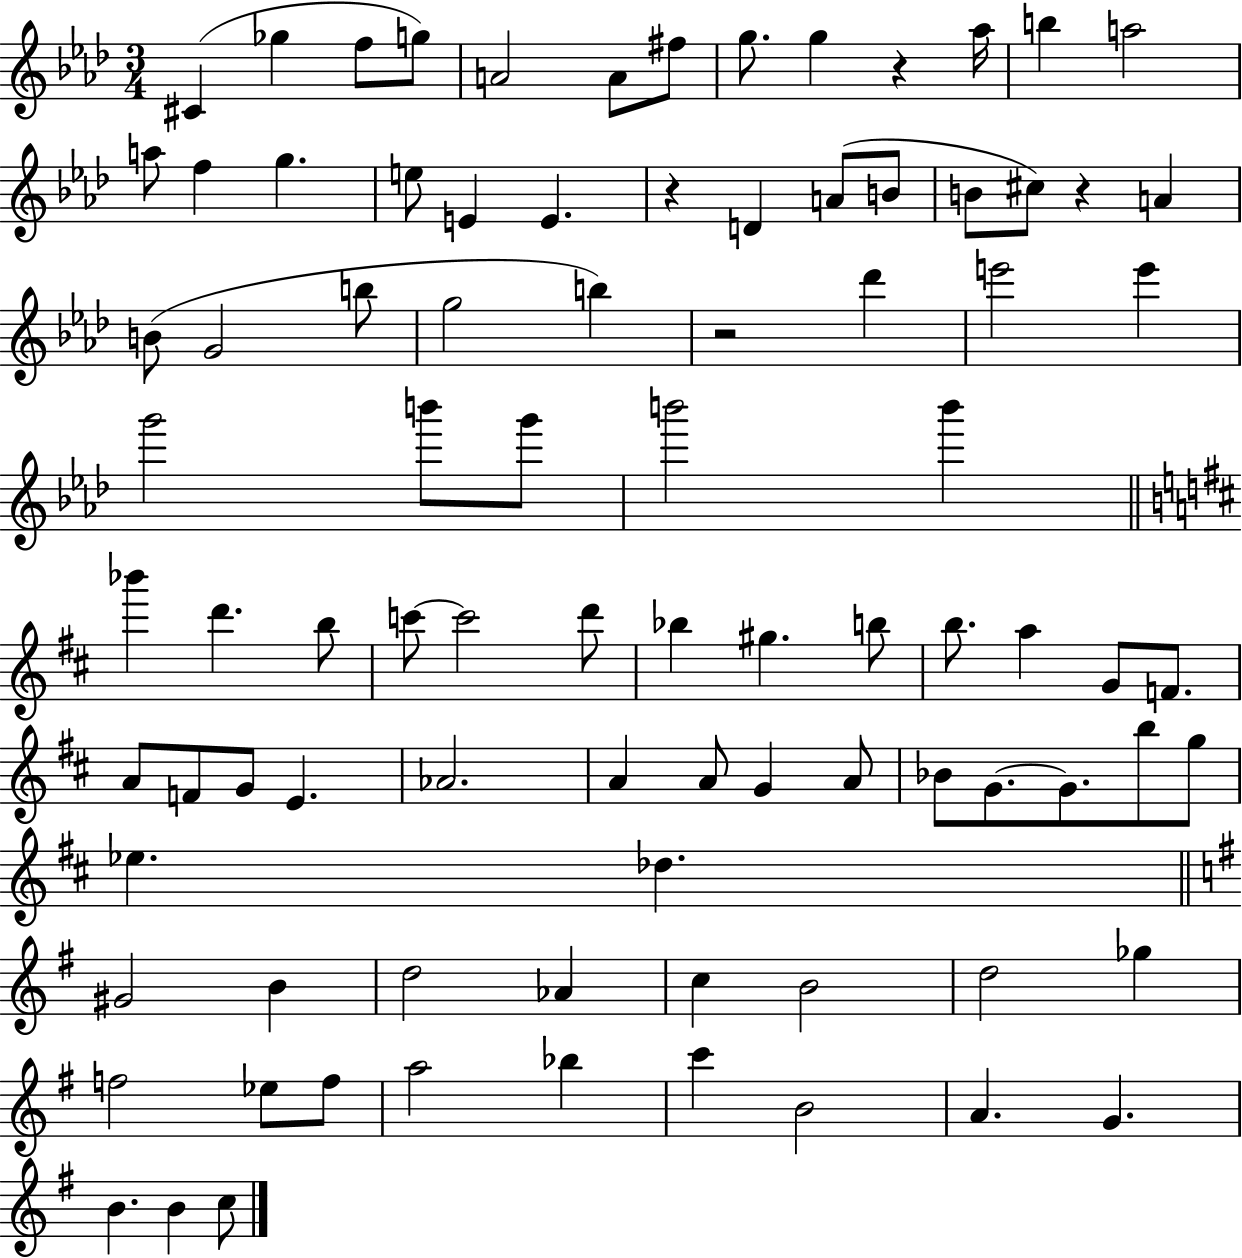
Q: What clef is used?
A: treble